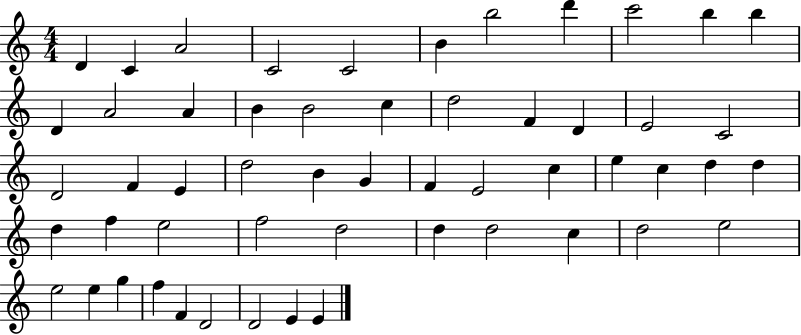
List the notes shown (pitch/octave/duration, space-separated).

D4/q C4/q A4/h C4/h C4/h B4/q B5/h D6/q C6/h B5/q B5/q D4/q A4/h A4/q B4/q B4/h C5/q D5/h F4/q D4/q E4/h C4/h D4/h F4/q E4/q D5/h B4/q G4/q F4/q E4/h C5/q E5/q C5/q D5/q D5/q D5/q F5/q E5/h F5/h D5/h D5/q D5/h C5/q D5/h E5/h E5/h E5/q G5/q F5/q F4/q D4/h D4/h E4/q E4/q